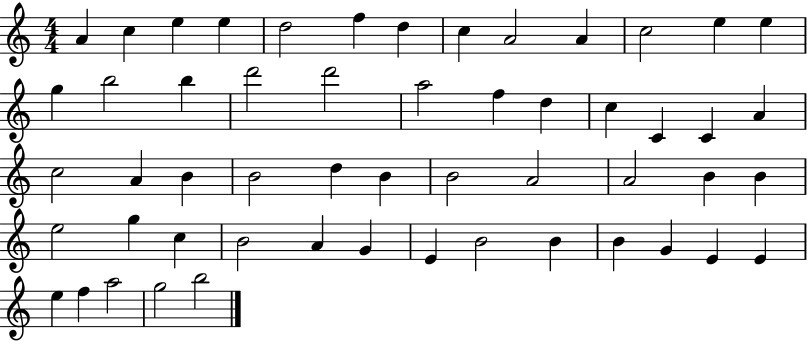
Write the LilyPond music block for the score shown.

{
  \clef treble
  \numericTimeSignature
  \time 4/4
  \key c \major
  a'4 c''4 e''4 e''4 | d''2 f''4 d''4 | c''4 a'2 a'4 | c''2 e''4 e''4 | \break g''4 b''2 b''4 | d'''2 d'''2 | a''2 f''4 d''4 | c''4 c'4 c'4 a'4 | \break c''2 a'4 b'4 | b'2 d''4 b'4 | b'2 a'2 | a'2 b'4 b'4 | \break e''2 g''4 c''4 | b'2 a'4 g'4 | e'4 b'2 b'4 | b'4 g'4 e'4 e'4 | \break e''4 f''4 a''2 | g''2 b''2 | \bar "|."
}